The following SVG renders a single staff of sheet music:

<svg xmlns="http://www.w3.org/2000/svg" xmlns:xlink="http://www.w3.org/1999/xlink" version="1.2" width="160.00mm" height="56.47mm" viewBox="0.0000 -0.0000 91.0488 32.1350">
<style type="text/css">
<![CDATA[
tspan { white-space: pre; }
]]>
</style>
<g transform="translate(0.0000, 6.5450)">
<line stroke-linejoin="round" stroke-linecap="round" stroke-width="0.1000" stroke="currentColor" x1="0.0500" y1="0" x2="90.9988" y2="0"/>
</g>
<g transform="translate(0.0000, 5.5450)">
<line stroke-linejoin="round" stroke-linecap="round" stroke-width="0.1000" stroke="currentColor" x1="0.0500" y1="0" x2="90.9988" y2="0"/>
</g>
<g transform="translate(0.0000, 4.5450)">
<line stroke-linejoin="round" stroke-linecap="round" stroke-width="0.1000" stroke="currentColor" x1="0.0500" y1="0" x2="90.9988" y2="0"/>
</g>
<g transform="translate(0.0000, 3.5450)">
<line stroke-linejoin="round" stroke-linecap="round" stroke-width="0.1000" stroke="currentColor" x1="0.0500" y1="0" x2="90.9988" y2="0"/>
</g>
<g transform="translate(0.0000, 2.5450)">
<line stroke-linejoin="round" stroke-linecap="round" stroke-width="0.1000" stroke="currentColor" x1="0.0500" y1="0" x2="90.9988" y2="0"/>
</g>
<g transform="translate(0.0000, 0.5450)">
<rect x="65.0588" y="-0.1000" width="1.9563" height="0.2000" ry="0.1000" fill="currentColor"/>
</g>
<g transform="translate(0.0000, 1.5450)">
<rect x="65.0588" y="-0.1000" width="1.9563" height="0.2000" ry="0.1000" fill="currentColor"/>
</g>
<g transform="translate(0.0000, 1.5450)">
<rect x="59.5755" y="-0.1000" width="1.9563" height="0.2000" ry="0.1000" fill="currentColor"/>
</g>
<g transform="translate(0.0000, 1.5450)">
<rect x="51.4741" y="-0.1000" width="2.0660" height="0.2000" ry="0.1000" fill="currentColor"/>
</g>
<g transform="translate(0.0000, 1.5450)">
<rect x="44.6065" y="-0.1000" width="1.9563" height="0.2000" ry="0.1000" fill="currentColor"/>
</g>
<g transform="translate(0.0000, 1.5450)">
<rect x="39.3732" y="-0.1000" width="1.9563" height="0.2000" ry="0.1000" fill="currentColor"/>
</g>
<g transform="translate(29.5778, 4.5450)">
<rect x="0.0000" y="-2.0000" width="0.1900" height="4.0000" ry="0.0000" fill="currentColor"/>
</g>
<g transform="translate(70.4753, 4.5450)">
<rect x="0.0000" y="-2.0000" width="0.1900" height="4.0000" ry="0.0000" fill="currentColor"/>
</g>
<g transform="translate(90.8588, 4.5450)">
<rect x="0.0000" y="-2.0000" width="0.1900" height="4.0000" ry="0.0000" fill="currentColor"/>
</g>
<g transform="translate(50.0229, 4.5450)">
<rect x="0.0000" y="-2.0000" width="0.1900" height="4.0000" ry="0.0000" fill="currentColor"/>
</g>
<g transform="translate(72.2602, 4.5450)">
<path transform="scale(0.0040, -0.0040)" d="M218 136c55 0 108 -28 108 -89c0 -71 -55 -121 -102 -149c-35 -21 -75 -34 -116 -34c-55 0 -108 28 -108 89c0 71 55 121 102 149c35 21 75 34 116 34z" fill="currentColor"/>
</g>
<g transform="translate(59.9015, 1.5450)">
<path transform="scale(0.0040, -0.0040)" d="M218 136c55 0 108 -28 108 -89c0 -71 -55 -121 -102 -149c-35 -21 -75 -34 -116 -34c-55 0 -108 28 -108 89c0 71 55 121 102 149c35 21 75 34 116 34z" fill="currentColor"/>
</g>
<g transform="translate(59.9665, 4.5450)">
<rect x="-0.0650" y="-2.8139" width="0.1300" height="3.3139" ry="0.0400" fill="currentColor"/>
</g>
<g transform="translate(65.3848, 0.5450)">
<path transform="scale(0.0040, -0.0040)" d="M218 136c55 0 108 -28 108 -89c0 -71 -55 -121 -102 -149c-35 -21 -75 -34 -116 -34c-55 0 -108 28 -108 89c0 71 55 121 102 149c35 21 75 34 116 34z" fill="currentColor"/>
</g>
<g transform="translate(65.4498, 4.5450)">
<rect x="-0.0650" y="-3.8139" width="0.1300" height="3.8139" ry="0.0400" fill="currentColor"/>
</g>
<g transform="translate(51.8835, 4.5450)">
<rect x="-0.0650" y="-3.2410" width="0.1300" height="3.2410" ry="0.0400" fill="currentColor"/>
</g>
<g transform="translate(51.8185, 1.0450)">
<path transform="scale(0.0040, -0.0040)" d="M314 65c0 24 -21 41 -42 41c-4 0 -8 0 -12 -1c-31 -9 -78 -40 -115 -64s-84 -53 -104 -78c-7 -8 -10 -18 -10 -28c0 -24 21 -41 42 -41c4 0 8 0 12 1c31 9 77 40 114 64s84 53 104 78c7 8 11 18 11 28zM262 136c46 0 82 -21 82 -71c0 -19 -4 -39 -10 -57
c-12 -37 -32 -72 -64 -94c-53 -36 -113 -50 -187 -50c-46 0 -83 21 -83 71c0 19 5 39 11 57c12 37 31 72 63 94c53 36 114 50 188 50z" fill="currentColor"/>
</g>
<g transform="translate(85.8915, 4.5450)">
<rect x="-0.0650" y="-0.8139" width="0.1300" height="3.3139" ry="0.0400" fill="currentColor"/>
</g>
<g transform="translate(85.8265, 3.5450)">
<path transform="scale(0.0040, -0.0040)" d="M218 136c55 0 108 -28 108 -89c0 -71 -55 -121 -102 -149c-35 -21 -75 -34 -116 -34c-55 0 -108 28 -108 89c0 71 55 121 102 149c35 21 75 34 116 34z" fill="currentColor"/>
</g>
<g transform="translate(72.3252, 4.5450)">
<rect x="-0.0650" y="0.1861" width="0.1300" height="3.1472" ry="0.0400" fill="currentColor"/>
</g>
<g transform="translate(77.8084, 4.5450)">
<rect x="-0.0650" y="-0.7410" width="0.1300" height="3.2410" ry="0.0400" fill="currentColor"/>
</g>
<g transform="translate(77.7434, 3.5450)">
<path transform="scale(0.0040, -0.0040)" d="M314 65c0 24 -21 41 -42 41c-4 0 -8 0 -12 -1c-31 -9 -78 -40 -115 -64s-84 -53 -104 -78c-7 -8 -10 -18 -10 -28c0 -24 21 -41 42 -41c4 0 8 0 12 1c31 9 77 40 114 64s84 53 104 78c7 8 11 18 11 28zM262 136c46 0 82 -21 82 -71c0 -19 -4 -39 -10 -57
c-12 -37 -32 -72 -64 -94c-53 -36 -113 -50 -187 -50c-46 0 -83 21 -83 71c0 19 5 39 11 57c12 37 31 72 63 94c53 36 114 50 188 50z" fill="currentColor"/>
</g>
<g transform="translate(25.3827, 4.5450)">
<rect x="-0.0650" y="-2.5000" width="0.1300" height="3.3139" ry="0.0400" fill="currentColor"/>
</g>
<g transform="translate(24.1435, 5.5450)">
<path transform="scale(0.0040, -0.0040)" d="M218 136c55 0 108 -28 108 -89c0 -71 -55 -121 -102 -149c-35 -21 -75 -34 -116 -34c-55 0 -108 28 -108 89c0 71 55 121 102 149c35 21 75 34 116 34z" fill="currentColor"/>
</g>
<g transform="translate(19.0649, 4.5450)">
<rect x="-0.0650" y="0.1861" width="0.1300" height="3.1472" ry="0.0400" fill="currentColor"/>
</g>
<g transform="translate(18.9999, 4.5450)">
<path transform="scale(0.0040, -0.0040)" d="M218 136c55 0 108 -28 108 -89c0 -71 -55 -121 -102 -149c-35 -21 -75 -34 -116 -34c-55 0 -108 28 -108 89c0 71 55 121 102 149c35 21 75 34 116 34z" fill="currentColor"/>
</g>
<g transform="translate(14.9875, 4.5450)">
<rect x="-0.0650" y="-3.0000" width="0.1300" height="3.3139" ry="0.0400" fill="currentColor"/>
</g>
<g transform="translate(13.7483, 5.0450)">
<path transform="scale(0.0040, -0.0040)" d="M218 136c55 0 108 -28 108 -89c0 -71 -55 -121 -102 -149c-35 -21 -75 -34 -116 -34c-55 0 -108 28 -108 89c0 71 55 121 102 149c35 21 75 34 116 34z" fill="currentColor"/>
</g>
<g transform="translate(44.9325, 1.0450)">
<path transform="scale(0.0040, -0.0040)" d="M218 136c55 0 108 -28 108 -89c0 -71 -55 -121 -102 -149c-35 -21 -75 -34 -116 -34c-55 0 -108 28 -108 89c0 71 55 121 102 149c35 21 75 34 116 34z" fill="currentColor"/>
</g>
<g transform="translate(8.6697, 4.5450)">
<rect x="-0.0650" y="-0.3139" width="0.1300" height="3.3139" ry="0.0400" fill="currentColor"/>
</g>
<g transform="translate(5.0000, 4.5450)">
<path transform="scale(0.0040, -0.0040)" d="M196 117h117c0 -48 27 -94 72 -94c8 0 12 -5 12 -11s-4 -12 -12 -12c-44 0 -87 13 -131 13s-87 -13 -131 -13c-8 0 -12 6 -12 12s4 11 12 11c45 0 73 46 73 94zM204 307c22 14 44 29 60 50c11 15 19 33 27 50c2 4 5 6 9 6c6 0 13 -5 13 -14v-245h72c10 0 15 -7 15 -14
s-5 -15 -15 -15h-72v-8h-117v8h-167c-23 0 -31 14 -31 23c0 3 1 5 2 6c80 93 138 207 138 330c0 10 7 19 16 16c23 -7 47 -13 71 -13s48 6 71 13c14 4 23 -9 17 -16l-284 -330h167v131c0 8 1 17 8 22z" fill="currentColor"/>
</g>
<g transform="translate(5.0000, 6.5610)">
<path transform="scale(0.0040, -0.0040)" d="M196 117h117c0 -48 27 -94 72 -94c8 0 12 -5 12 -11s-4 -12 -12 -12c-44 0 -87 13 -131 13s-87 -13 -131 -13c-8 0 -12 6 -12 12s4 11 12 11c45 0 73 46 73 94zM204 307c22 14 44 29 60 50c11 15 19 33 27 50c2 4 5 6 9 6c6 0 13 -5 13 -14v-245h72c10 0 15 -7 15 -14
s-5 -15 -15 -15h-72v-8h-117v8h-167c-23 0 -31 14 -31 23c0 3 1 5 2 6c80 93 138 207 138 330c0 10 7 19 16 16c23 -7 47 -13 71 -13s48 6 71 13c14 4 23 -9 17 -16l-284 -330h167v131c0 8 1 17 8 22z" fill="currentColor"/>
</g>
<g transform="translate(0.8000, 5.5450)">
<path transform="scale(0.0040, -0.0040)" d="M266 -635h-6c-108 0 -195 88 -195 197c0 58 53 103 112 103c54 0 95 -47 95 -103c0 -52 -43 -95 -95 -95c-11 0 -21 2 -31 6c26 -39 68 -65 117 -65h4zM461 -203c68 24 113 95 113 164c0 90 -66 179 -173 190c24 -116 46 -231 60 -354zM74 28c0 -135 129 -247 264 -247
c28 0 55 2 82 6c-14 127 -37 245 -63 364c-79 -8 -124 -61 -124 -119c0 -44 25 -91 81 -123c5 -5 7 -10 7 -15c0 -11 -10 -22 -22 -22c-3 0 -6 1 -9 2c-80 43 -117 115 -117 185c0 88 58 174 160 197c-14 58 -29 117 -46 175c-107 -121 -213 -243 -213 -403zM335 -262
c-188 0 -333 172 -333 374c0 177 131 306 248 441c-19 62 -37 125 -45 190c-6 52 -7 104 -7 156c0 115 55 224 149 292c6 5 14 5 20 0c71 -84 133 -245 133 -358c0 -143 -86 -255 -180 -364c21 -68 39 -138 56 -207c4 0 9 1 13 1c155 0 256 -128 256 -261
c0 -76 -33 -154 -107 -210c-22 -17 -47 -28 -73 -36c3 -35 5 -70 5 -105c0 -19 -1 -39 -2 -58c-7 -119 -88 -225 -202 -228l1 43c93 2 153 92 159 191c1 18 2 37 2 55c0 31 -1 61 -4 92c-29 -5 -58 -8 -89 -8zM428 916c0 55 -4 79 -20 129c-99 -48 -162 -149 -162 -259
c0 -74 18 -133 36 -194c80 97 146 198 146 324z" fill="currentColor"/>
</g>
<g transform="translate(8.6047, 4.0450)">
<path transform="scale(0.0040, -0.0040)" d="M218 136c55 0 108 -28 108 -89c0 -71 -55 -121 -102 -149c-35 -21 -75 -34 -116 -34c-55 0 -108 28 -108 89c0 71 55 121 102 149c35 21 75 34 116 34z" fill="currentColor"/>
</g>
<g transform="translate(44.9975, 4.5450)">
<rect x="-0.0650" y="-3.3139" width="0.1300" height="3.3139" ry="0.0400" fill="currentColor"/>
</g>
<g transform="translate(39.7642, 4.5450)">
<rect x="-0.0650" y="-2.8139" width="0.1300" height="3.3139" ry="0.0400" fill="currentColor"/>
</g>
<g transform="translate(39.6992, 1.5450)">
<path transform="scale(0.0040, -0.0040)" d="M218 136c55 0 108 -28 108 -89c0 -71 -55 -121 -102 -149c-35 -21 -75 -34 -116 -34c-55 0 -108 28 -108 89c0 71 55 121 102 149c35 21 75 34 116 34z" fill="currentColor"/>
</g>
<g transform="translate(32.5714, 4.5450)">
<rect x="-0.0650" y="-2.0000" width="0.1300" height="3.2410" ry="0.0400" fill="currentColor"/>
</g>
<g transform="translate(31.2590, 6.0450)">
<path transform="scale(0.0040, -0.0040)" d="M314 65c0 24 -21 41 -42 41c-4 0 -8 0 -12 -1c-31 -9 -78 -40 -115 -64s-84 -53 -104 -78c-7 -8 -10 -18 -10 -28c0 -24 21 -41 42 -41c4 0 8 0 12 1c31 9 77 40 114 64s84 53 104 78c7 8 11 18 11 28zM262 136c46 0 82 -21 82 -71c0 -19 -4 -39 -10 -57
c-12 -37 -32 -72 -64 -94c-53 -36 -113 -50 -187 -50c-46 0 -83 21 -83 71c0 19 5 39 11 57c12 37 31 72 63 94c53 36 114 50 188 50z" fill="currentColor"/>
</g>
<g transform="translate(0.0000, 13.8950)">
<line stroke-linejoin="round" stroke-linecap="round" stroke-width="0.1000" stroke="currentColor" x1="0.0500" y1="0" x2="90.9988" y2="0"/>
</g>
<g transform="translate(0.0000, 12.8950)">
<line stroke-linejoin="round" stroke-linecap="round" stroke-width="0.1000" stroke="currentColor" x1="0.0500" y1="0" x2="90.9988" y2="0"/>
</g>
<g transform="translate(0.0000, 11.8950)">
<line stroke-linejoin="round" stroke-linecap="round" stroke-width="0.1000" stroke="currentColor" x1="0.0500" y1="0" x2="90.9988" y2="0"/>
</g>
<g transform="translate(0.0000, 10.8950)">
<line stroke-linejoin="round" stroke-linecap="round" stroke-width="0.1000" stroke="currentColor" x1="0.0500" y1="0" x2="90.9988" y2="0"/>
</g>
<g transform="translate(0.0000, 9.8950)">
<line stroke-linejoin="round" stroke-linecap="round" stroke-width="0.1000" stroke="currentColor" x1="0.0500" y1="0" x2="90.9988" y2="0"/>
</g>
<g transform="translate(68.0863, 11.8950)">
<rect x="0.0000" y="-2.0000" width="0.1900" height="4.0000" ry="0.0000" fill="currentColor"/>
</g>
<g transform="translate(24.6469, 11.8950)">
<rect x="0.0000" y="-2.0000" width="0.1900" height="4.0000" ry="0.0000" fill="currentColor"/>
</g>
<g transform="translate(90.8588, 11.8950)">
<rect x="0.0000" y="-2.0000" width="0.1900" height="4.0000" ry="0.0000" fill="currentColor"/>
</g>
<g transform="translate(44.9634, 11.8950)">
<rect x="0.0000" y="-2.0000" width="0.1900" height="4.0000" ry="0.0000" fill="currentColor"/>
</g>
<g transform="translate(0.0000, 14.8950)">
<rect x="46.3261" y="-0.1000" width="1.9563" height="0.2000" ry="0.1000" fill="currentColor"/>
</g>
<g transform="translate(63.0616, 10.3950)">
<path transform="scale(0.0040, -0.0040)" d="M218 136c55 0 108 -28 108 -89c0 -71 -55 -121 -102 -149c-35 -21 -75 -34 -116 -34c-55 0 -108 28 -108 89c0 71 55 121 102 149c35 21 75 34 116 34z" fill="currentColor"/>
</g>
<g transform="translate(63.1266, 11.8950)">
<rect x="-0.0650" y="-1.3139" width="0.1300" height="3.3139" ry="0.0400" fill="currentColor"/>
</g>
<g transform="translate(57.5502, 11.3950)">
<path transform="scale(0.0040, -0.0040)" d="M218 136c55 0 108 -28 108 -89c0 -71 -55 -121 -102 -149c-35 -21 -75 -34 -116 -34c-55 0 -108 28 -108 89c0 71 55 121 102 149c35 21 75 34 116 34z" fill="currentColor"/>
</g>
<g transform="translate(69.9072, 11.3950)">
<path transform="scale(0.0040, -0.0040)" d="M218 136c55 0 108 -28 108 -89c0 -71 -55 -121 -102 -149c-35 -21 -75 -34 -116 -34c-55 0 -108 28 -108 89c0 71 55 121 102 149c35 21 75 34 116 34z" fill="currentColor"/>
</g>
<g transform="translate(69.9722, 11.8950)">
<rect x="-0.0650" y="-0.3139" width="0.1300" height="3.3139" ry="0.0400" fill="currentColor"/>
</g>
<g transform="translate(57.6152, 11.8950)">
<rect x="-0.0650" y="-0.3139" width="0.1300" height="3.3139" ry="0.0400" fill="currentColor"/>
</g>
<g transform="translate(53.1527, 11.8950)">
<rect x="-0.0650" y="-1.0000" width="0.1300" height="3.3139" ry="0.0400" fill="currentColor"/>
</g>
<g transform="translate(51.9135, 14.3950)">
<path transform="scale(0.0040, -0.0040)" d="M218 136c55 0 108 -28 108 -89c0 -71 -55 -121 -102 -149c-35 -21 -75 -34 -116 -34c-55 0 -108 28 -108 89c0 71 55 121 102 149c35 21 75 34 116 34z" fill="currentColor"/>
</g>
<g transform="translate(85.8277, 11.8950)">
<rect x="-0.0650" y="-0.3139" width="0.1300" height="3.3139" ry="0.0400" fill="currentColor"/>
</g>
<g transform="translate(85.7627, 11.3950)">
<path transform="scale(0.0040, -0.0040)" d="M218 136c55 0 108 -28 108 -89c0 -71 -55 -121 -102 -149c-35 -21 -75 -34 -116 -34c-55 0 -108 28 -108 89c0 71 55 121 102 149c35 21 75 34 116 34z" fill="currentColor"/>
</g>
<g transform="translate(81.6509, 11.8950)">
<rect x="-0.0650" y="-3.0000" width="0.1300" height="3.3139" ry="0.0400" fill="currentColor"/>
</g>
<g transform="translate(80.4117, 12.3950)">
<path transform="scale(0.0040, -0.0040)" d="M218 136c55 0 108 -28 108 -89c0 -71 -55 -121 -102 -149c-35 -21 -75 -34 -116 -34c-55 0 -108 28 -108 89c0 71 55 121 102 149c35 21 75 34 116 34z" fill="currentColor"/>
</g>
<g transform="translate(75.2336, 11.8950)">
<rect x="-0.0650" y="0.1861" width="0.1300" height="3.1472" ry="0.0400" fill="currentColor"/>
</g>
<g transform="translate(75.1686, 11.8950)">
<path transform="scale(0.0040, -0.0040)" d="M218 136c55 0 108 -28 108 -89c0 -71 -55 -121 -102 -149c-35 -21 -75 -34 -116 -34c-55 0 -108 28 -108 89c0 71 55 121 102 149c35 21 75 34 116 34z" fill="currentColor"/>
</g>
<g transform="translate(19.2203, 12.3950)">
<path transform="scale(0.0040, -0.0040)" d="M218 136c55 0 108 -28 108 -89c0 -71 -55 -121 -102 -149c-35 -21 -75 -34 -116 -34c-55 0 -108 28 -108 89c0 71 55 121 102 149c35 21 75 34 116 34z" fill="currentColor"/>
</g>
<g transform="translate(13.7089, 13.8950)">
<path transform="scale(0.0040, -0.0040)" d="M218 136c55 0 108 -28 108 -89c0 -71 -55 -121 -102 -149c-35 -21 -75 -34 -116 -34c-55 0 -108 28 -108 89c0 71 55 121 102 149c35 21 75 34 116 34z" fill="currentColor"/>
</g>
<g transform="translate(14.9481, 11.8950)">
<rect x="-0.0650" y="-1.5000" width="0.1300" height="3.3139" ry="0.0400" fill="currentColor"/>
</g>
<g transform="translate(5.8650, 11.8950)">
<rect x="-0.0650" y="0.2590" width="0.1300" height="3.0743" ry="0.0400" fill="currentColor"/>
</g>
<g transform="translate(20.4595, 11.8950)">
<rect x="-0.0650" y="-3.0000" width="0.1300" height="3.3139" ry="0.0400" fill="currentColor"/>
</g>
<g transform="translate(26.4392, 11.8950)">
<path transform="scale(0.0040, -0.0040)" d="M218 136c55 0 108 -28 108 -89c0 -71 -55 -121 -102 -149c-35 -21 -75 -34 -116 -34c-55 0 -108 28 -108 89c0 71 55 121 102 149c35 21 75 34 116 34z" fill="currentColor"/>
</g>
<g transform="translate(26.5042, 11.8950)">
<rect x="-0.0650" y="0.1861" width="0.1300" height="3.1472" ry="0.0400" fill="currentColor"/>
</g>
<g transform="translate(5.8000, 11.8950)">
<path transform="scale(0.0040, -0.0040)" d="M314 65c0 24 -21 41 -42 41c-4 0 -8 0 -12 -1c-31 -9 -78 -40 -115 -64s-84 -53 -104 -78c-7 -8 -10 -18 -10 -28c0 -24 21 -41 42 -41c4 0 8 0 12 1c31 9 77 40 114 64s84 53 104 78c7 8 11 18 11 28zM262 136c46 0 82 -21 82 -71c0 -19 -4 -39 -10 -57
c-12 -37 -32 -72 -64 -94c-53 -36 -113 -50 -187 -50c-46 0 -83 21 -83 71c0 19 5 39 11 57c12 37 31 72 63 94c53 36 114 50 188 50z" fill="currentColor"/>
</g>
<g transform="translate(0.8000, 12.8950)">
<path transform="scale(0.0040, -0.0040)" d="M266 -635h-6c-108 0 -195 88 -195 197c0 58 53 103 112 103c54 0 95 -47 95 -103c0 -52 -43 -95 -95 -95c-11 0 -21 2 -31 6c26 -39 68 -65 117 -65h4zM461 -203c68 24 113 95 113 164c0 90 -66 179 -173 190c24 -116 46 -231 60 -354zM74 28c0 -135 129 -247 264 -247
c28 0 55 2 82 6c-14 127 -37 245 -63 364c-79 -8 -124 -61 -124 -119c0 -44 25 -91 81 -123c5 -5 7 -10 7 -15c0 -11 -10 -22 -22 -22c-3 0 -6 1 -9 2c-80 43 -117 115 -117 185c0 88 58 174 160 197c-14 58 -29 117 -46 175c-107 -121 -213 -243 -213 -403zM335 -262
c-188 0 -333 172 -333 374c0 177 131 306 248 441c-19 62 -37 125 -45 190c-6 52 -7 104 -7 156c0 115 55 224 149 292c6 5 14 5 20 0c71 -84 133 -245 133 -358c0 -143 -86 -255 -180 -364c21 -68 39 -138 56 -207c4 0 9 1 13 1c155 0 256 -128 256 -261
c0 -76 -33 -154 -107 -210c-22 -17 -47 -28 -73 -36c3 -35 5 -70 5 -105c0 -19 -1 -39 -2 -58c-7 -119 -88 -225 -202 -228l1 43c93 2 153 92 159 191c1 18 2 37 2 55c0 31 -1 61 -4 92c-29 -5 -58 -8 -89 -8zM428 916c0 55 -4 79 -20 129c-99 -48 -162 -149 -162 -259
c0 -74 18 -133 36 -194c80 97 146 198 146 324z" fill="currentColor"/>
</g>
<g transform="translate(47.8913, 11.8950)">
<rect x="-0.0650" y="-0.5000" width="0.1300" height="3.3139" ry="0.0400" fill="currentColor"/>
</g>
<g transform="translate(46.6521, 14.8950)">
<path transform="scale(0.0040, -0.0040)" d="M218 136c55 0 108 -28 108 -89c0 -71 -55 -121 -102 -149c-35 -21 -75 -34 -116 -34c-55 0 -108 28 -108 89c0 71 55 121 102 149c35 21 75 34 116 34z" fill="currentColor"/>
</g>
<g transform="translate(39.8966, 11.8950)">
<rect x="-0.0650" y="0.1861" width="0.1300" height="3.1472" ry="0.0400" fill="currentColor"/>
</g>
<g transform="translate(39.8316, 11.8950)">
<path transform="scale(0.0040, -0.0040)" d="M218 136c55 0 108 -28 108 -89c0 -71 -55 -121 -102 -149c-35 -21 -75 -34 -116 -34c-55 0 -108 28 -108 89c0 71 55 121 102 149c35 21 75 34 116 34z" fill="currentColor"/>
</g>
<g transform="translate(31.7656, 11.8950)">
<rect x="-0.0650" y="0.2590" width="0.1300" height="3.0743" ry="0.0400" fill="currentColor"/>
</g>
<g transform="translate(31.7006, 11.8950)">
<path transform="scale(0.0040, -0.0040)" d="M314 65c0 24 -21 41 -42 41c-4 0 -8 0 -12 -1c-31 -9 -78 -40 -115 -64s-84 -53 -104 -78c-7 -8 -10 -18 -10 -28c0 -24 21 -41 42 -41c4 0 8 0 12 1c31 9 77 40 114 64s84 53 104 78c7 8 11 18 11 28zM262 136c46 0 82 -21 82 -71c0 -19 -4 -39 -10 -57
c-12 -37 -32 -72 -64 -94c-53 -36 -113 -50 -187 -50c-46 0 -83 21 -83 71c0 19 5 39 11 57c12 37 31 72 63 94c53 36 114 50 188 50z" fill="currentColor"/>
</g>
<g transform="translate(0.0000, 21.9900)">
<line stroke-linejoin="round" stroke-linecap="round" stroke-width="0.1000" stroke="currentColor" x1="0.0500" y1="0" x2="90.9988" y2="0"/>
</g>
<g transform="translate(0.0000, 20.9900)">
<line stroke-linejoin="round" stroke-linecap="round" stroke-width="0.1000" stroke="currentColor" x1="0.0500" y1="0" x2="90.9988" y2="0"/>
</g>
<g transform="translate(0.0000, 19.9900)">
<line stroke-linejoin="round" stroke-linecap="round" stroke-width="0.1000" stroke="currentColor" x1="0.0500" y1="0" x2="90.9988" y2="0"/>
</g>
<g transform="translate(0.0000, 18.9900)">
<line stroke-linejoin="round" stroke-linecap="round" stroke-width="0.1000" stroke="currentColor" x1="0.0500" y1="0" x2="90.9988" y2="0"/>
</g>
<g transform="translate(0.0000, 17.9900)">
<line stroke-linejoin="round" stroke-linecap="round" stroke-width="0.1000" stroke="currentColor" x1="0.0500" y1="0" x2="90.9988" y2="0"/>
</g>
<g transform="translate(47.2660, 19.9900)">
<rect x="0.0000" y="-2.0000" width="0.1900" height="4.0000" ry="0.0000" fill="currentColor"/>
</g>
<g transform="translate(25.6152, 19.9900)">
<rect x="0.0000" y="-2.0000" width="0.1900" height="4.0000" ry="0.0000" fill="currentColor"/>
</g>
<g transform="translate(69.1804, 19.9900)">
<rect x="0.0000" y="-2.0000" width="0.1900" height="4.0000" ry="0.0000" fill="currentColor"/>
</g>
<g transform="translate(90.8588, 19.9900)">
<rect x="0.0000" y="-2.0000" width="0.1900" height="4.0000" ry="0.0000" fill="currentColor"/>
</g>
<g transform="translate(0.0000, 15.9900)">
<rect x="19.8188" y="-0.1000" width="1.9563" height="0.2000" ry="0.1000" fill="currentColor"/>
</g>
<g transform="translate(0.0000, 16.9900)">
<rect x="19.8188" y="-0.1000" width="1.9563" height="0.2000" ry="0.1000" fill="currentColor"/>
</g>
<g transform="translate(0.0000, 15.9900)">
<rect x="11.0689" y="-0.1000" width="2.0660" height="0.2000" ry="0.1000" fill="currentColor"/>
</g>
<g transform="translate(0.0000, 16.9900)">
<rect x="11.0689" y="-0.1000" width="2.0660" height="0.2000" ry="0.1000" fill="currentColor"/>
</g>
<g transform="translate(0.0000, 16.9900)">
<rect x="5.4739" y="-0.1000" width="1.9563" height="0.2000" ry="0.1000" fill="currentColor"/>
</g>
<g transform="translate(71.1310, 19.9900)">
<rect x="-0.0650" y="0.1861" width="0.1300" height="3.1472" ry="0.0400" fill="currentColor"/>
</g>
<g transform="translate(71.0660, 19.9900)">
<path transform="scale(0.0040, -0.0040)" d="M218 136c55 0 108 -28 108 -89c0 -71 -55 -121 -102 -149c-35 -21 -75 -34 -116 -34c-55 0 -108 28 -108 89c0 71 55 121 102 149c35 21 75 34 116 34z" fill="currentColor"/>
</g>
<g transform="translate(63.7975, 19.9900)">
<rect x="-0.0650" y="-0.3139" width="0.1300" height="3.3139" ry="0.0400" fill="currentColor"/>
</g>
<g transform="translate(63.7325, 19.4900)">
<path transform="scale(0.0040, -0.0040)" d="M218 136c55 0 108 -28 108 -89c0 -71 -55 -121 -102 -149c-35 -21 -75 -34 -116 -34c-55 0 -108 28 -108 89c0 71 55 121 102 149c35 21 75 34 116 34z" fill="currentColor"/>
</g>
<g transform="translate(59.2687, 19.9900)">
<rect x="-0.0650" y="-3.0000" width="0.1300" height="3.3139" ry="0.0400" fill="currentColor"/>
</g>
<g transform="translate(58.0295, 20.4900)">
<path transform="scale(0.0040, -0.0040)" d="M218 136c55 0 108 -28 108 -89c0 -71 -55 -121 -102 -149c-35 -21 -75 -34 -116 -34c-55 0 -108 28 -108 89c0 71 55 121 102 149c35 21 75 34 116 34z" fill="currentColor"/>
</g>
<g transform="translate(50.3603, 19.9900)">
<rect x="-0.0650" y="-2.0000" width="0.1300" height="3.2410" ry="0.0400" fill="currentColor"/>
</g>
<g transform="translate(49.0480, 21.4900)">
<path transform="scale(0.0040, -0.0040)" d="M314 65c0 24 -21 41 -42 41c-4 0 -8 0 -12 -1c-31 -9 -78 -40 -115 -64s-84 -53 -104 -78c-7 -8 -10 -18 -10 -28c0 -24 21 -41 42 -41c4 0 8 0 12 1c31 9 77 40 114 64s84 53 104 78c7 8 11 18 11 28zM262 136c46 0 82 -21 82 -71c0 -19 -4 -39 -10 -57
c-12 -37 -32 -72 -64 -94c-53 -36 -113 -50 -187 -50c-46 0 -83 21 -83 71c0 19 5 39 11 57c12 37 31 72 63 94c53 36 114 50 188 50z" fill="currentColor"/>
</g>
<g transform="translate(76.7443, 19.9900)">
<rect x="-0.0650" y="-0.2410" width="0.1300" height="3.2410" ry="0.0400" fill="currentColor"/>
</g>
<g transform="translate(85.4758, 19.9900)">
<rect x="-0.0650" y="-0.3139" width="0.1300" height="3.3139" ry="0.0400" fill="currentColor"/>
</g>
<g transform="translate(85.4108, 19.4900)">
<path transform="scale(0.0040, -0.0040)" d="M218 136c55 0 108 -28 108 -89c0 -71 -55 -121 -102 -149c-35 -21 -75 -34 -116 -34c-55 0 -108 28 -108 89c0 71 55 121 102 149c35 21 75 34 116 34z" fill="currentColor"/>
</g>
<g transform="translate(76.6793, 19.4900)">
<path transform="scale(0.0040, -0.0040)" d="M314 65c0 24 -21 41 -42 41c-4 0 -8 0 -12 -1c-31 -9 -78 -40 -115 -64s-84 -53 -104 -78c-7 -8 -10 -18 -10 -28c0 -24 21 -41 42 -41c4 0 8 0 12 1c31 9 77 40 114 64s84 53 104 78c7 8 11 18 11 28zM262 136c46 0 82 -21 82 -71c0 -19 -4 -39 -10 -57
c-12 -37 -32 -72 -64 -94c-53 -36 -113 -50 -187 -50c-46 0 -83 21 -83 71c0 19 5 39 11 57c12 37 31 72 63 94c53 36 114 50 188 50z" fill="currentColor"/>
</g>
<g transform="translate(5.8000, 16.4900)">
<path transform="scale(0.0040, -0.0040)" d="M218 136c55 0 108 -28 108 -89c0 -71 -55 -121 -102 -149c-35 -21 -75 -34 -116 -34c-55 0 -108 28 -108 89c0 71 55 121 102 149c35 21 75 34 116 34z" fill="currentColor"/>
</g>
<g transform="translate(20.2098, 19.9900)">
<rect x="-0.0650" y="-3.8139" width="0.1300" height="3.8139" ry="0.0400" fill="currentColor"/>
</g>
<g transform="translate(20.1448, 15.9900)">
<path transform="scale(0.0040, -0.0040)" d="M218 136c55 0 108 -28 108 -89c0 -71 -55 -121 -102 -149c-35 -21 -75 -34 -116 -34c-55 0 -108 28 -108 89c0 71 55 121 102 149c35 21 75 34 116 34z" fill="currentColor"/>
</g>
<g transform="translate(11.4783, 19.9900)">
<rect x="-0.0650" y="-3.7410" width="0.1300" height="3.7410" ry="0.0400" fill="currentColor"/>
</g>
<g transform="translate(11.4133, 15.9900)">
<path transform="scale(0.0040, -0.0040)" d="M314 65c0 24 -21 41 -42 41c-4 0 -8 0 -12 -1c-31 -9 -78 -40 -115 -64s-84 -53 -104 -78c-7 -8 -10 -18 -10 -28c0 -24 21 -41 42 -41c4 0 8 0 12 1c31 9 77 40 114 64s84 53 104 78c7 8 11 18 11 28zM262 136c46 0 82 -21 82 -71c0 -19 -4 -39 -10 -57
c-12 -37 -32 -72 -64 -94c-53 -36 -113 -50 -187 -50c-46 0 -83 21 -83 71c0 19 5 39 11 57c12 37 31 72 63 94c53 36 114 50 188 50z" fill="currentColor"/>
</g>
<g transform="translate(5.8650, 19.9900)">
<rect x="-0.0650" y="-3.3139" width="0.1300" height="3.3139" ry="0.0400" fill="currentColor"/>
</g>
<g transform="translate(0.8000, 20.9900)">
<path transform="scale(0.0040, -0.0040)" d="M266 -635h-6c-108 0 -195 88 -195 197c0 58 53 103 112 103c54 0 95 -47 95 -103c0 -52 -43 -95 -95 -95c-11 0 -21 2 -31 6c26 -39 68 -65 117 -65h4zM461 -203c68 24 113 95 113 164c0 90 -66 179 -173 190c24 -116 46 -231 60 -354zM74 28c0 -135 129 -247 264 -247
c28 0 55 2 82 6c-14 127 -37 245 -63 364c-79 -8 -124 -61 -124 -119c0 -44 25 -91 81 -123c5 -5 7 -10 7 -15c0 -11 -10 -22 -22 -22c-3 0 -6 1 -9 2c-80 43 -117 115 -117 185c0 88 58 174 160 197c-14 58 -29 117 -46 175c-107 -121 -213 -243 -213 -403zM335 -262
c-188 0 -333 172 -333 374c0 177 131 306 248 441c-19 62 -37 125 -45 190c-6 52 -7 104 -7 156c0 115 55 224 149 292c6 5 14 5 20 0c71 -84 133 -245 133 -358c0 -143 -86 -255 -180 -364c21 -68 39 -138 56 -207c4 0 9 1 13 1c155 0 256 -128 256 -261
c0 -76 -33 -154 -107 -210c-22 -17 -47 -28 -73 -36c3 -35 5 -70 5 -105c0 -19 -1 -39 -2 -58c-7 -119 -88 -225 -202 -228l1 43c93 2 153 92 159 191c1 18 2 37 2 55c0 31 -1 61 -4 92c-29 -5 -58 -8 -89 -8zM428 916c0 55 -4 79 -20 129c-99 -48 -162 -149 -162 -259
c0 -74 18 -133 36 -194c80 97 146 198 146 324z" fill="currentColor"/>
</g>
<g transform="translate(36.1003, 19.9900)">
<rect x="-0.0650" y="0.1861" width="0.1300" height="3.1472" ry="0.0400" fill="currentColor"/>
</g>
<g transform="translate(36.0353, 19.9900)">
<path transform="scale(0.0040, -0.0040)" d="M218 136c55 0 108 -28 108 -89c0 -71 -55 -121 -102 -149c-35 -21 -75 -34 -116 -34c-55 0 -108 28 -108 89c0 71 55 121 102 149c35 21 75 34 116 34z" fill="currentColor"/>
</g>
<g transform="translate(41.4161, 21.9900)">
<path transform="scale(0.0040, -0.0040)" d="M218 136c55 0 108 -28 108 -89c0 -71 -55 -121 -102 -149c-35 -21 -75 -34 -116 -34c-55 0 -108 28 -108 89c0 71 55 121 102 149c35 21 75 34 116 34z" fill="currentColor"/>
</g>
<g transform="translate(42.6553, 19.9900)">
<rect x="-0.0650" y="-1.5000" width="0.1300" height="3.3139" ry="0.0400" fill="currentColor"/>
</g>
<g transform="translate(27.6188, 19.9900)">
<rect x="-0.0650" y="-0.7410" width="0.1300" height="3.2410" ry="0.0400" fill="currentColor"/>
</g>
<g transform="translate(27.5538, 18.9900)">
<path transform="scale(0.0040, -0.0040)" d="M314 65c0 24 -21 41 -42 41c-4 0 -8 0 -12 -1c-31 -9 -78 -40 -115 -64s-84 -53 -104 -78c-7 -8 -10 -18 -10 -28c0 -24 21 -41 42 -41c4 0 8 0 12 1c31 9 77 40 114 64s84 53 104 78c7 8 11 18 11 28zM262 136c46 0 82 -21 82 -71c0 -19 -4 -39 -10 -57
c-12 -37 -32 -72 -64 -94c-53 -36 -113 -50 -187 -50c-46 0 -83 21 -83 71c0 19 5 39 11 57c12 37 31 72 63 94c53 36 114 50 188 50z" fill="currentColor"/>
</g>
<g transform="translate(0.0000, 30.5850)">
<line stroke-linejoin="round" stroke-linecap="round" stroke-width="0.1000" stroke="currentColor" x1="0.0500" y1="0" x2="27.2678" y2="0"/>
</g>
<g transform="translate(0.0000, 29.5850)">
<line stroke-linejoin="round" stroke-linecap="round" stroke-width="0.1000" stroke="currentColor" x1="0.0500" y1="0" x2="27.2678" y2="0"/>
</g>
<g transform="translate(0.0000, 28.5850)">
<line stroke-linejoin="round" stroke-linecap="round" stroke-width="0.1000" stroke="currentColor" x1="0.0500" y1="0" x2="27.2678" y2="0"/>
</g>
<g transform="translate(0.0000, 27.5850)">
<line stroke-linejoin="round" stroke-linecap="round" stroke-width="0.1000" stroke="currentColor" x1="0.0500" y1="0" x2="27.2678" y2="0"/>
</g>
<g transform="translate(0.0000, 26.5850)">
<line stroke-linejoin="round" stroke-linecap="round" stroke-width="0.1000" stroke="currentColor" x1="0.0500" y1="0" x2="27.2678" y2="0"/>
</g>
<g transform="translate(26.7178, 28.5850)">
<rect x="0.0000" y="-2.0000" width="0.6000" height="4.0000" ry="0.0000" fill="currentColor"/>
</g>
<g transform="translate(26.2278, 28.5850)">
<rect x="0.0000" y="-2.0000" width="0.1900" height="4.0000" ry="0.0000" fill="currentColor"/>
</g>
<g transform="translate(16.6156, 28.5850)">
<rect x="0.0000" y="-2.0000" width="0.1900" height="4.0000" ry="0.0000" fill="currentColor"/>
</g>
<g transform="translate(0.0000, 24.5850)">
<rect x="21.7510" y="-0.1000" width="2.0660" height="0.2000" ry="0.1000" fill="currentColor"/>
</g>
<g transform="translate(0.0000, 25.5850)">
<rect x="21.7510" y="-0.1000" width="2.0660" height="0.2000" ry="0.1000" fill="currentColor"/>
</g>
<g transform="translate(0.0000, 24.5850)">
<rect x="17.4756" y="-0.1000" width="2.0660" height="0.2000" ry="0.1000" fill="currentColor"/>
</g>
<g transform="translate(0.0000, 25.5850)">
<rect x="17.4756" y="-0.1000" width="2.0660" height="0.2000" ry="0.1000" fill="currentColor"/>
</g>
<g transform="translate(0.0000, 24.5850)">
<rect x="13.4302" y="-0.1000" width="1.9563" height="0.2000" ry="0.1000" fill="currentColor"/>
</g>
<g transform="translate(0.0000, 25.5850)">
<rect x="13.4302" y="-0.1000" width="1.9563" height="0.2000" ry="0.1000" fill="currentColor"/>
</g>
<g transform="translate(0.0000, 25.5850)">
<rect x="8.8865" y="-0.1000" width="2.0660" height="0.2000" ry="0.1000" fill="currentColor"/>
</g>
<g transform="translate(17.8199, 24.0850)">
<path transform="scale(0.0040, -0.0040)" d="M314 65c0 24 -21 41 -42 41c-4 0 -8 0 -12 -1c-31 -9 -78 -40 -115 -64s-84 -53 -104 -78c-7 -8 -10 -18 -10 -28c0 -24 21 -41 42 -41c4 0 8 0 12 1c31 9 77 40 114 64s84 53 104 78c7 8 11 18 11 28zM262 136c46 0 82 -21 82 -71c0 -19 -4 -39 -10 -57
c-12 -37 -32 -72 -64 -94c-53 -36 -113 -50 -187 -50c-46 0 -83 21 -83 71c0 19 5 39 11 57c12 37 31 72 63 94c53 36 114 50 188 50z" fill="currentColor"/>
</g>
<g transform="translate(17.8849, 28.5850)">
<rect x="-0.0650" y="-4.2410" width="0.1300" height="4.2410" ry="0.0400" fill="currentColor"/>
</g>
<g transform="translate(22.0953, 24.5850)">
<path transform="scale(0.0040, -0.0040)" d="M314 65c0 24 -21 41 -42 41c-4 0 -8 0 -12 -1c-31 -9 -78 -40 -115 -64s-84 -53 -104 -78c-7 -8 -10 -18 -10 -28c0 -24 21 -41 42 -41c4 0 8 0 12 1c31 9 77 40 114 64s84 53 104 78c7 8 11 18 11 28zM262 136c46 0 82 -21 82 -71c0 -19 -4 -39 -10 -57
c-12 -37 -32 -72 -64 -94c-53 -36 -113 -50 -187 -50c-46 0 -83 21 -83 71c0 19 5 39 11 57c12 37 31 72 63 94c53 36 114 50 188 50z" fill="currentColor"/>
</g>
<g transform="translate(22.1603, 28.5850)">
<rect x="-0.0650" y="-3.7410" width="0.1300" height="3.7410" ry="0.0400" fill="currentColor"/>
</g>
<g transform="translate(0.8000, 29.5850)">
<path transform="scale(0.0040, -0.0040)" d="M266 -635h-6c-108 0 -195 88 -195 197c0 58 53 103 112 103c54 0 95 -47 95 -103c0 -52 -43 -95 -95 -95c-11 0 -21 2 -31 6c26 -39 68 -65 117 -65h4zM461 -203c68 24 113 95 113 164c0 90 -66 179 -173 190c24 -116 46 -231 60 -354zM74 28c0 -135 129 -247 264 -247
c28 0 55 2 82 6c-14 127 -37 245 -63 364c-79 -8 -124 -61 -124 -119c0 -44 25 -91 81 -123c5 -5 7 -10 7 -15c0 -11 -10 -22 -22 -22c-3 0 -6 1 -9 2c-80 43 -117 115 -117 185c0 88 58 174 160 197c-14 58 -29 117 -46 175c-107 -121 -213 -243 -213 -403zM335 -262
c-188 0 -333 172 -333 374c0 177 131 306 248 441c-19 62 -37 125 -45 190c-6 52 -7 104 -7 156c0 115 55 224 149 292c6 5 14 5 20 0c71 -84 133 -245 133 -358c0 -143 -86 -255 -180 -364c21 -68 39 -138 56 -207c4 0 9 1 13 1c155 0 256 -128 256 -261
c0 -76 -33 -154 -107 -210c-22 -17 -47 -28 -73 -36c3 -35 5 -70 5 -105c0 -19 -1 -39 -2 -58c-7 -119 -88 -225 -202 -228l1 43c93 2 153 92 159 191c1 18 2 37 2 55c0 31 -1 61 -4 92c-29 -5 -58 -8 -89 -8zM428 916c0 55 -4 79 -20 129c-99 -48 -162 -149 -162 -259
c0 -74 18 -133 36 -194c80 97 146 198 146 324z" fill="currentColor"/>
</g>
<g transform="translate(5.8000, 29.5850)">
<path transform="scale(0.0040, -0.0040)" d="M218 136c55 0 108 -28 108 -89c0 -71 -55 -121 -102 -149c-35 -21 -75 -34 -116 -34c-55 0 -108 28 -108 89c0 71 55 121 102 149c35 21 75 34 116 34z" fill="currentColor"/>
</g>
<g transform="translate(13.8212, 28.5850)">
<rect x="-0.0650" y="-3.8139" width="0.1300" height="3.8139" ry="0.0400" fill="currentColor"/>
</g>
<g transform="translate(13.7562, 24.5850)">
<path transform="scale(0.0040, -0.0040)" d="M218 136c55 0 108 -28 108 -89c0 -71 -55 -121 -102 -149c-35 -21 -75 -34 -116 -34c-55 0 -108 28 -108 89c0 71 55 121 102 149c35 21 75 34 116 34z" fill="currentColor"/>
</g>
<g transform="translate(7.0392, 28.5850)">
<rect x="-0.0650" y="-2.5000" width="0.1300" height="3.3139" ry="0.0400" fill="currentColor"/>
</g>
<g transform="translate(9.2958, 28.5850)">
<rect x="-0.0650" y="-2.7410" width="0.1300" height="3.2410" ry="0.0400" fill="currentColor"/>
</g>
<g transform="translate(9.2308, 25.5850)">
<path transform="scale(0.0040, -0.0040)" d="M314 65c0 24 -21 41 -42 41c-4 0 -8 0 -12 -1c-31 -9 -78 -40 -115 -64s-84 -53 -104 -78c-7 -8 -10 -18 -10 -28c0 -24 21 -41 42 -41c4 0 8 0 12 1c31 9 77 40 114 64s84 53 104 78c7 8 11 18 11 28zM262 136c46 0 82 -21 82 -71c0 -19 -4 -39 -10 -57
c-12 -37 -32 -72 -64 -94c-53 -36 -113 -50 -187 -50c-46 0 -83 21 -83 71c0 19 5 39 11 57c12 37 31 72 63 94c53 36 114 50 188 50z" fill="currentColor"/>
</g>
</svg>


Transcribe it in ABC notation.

X:1
T:
M:4/4
L:1/8
K:C
c2 A2 B2 G2 | F4 a2 b2 | b4 a2 c'2 | B2 d4 d2 |
B4 E2 A2 | B2 B4 B2 | C2 D2 c2 e2 | c2 B2 A2 c2 |
b2 c'4 c'2 | d4 B2 E2 | F4 A2 c2 | B2 c4 c2 |
G2 a4 c'2 | d'4 c'4 |]